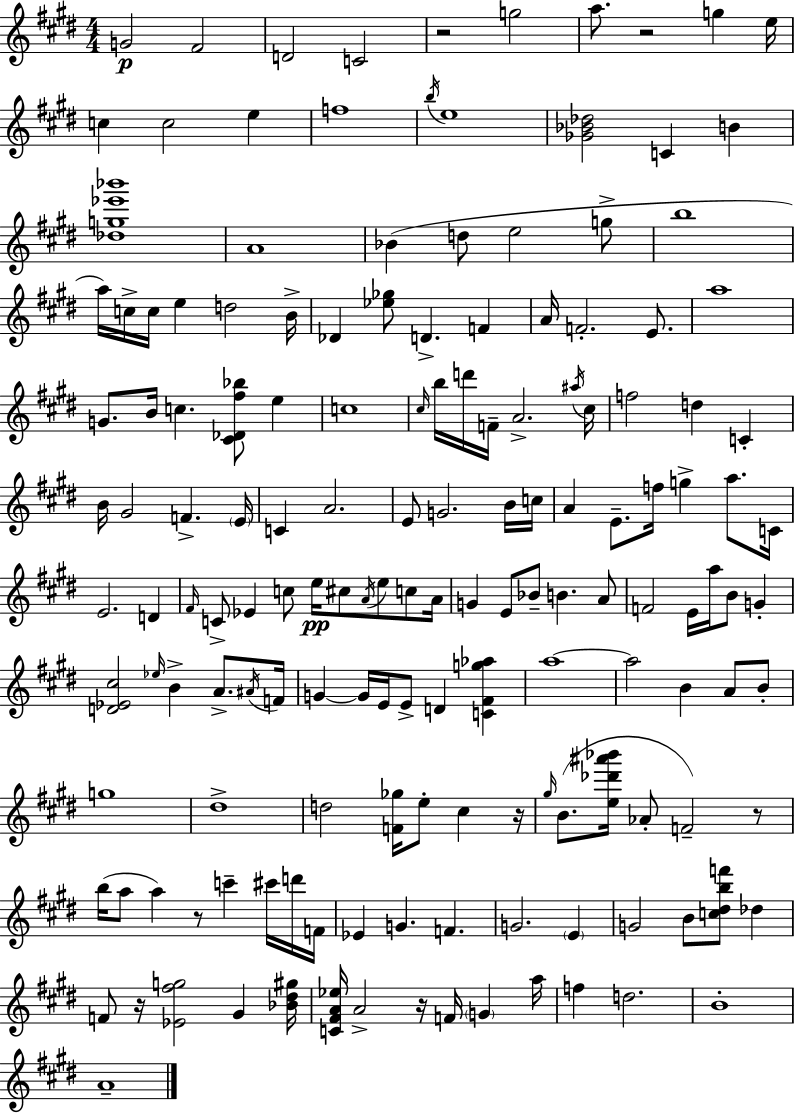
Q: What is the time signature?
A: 4/4